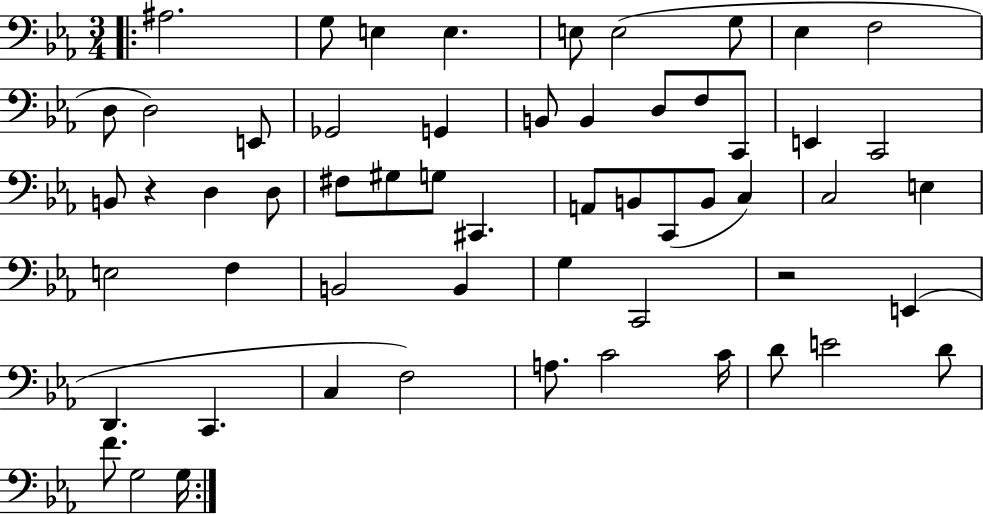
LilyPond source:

{
  \clef bass
  \numericTimeSignature
  \time 3/4
  \key ees \major
  \repeat volta 2 { \bar ".|:" ais2. | g8 e4 e4. | e8 e2( g8 | ees4 f2 | \break d8 d2) e,8 | ges,2 g,4 | b,8 b,4 d8 f8 c,8 | e,4 c,2 | \break b,8 r4 d4 d8 | fis8 gis8 g8 cis,4. | a,8 b,8 c,8( b,8 c4) | c2 e4 | \break e2 f4 | b,2 b,4 | g4 c,2 | r2 e,4( | \break d,4. c,4. | c4 f2) | a8. c'2 c'16 | d'8 e'2 d'8 | \break f'8. g2 g16 | }
}